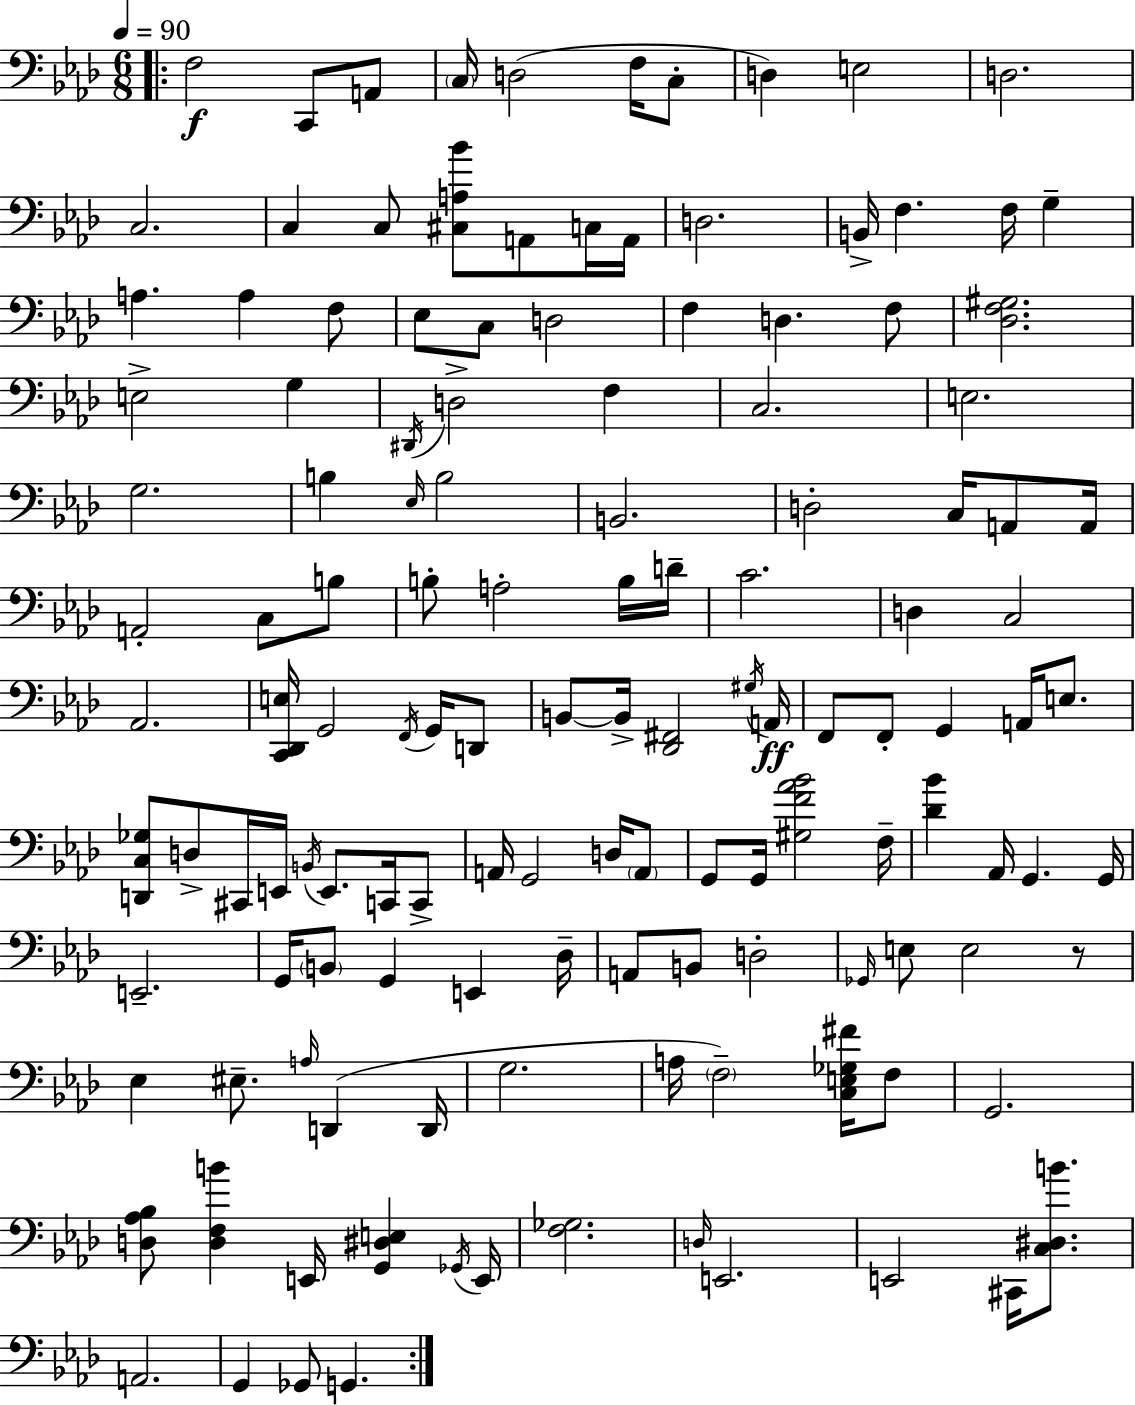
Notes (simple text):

F3/h C2/e A2/e C3/s D3/h F3/s C3/e D3/q E3/h D3/h. C3/h. C3/q C3/e [C#3,A3,Bb4]/e A2/e C3/s A2/s D3/h. B2/s F3/q. F3/s G3/q A3/q. A3/q F3/e Eb3/e C3/e D3/h F3/q D3/q. F3/e [Db3,F3,G#3]/h. E3/h G3/q {D#2/s} D3/h F3/q C3/h. E3/h. G3/h. B3/q {Eb3/s} B3/h B2/h. D3/h C3/s A2/e A2/s A2/h C3/e B3/e B3/e A3/h B3/s D4/s C4/h. D3/q C3/h Ab2/h. [C2,Db2,E3]/s G2/h {F2/s} G2/s D2/e B2/e B2/s [Db2,F#2]/h {G#3/s} A2/s F2/e F2/e G2/q A2/s E3/e. [D2,C3,Gb3]/e D3/e C#2/s E2/s {B2/s} E2/e. C2/s C2/e A2/s G2/h D3/s A2/e G2/e G2/s [G#3,F4,Ab4,Bb4]/h F3/s [Db4,Bb4]/q Ab2/s G2/q. G2/s E2/h. G2/s B2/e G2/q E2/q Db3/s A2/e B2/e D3/h {Gb2/s} E3/e E3/h R/e Eb3/q E#3/e. {A3/s} D2/q D2/s G3/h. A3/s F3/h [C3,E3,Gb3,F#4]/s F3/e G2/h. [D3,Ab3,Bb3]/e [D3,F3,B4]/q E2/s [G2,D#3,E3]/q {Gb2/s} E2/s [F3,Gb3]/h. {D3/s} E2/h. E2/h C#2/s [C3,D#3,B4]/e. A2/h. G2/q Gb2/e G2/q.